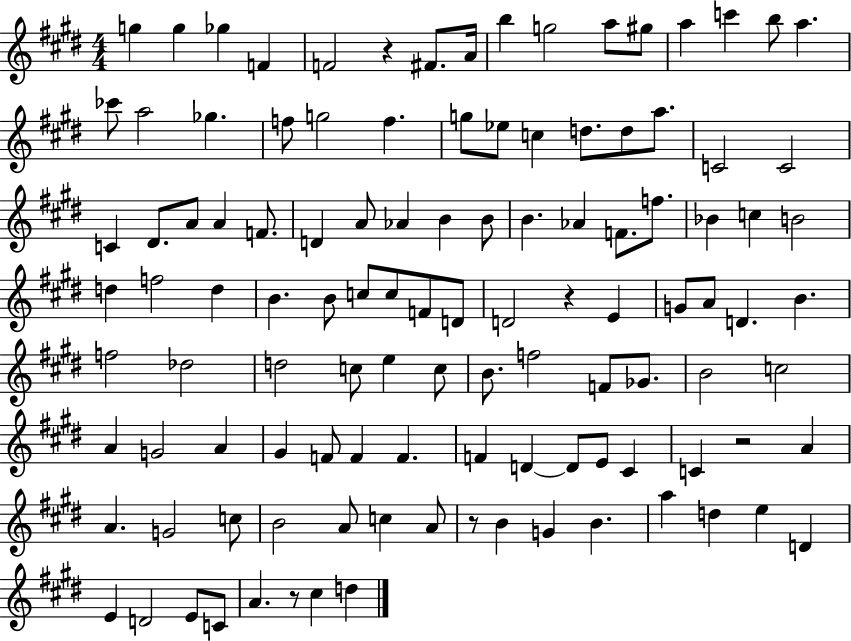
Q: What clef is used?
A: treble